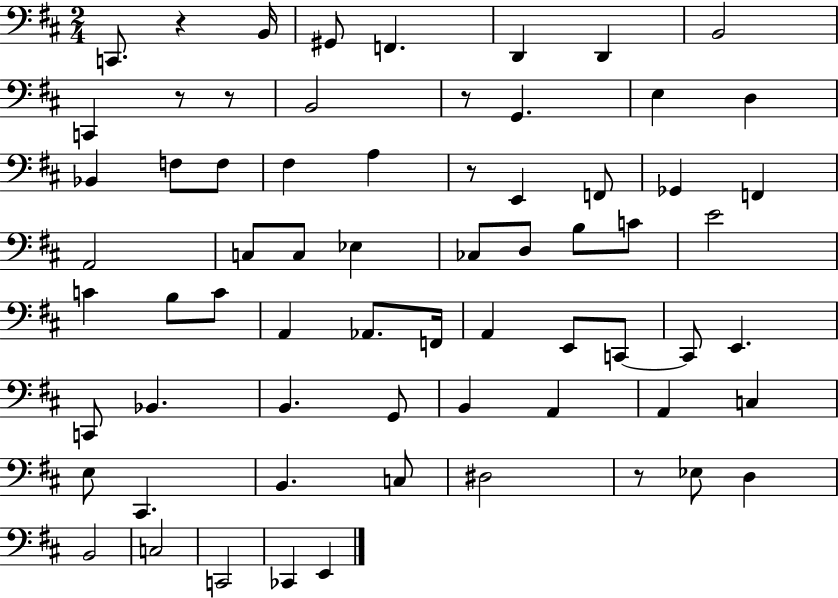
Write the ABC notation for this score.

X:1
T:
M:2/4
L:1/8
K:D clef=bass
=C,,3/2 z2 B,,/2 | ^G,, =F,,3 | D,,2 D,,2 | B,,4 |
=C,,2 z z | B,,4 | z G,,3 | E,2 D,2 |
_B,,2 =F, =F, | F,2 A,2 | z E,,2 =F,, | _G,,2 =F,,2 |
A,,4 | =C, =C, _E,2 | _C, D, B, =C | E4 |
=C2 B, =C | A,,2 _A,,3/2 =F,,/2 | A,,2 E,, =C,,- | =C,, E,,3 |
=C,, _B,,3 | B,,3 G,, | B,,2 A,,2 | A,,2 =C,2 |
E, C,,3 | B,,3 =C, | ^D,4 | z _E, D,2 |
B,,4 | =C,4 | =C,,4 | _C,,2 E,,2 |]